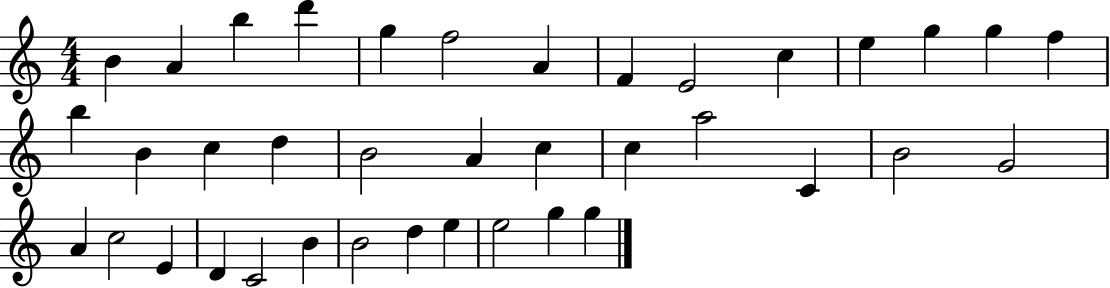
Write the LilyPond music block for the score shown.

{
  \clef treble
  \numericTimeSignature
  \time 4/4
  \key c \major
  b'4 a'4 b''4 d'''4 | g''4 f''2 a'4 | f'4 e'2 c''4 | e''4 g''4 g''4 f''4 | \break b''4 b'4 c''4 d''4 | b'2 a'4 c''4 | c''4 a''2 c'4 | b'2 g'2 | \break a'4 c''2 e'4 | d'4 c'2 b'4 | b'2 d''4 e''4 | e''2 g''4 g''4 | \break \bar "|."
}